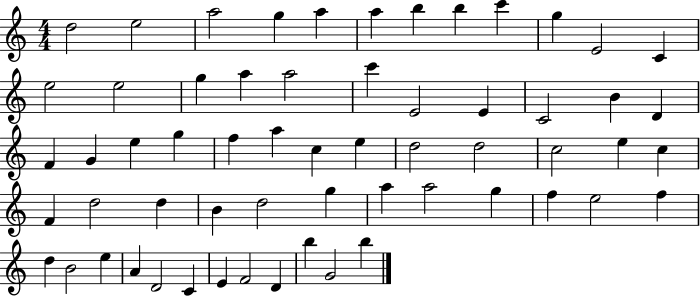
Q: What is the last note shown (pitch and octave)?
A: B5